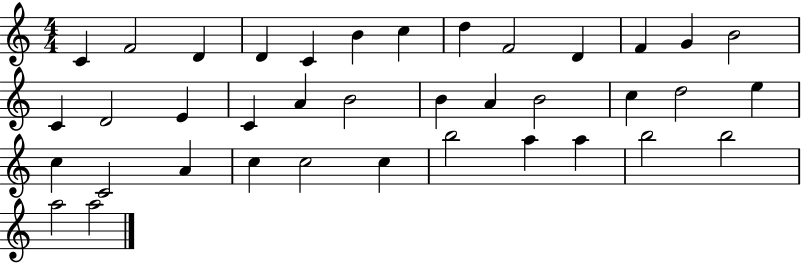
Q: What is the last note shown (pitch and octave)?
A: A5